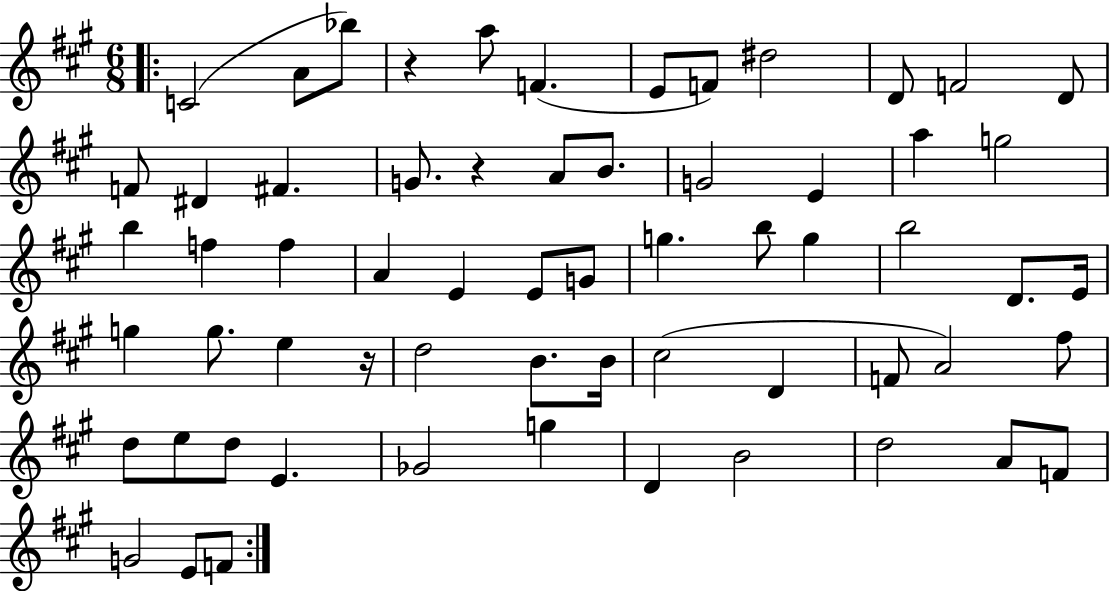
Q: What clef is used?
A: treble